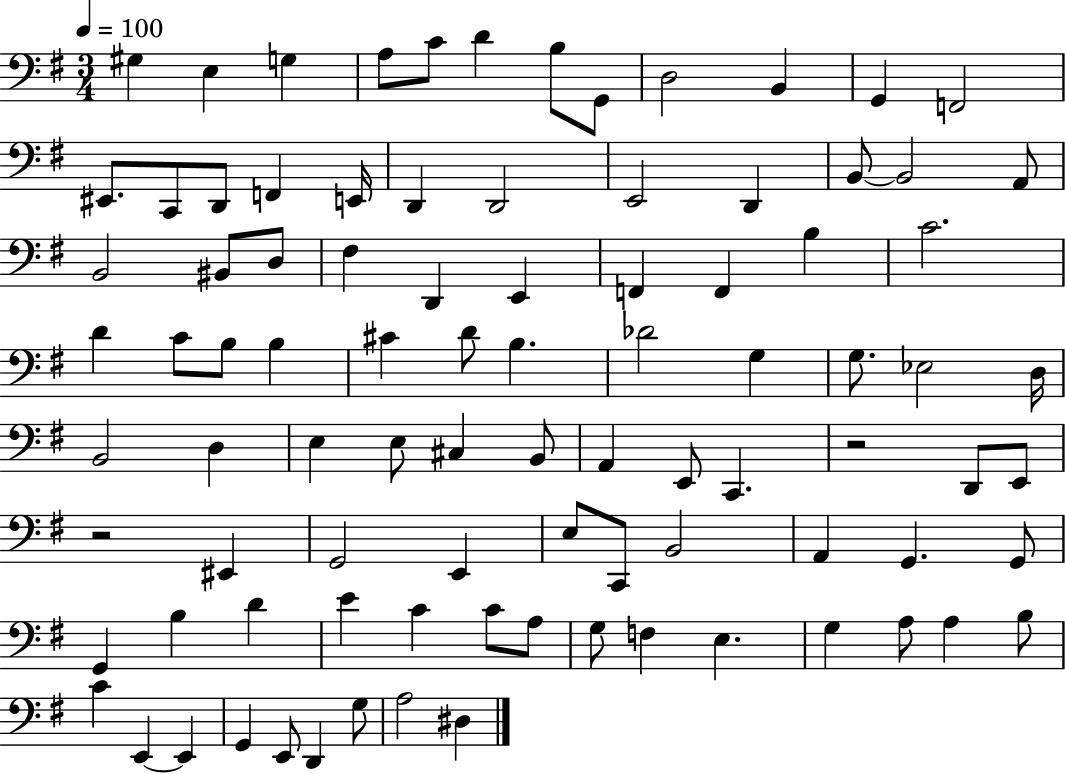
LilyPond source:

{
  \clef bass
  \numericTimeSignature
  \time 3/4
  \key g \major
  \tempo 4 = 100
  gis4 e4 g4 | a8 c'8 d'4 b8 g,8 | d2 b,4 | g,4 f,2 | \break eis,8. c,8 d,8 f,4 e,16 | d,4 d,2 | e,2 d,4 | b,8~ b,2 a,8 | \break b,2 bis,8 d8 | fis4 d,4 e,4 | f,4 f,4 b4 | c'2. | \break d'4 c'8 b8 b4 | cis'4 d'8 b4. | des'2 g4 | g8. ees2 d16 | \break b,2 d4 | e4 e8 cis4 b,8 | a,4 e,8 c,4. | r2 d,8 e,8 | \break r2 eis,4 | g,2 e,4 | e8 c,8 b,2 | a,4 g,4. g,8 | \break g,4 b4 d'4 | e'4 c'4 c'8 a8 | g8 f4 e4. | g4 a8 a4 b8 | \break c'4 e,4~ e,4 | g,4 e,8 d,4 g8 | a2 dis4 | \bar "|."
}